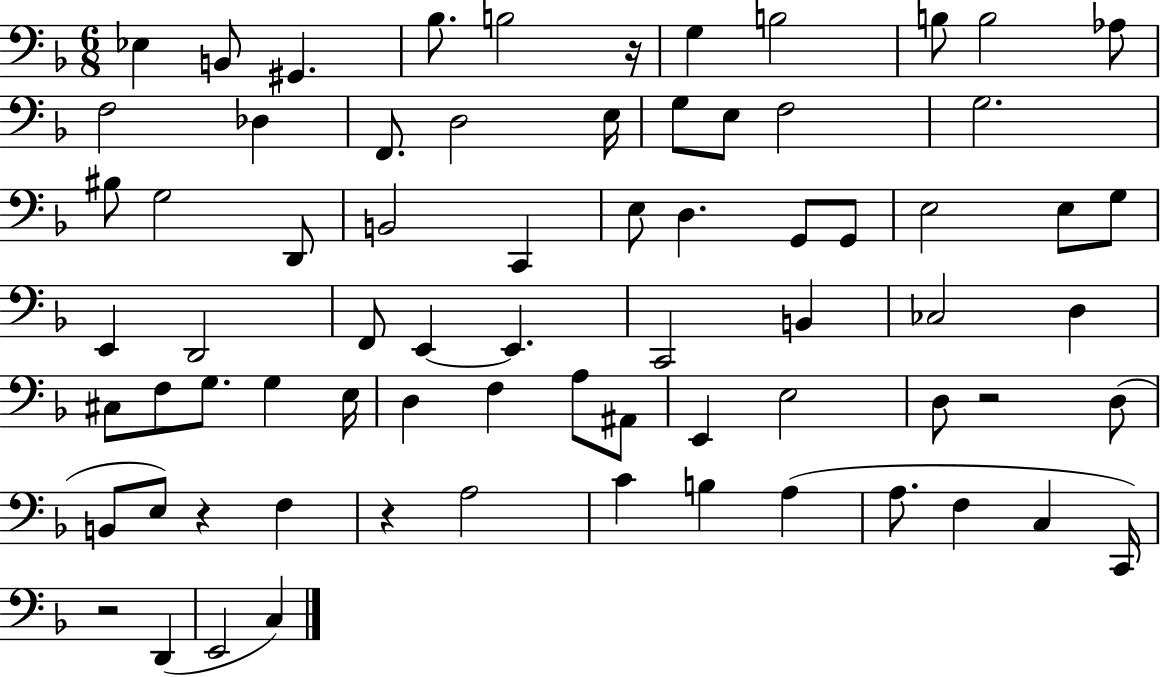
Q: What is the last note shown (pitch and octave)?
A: C3